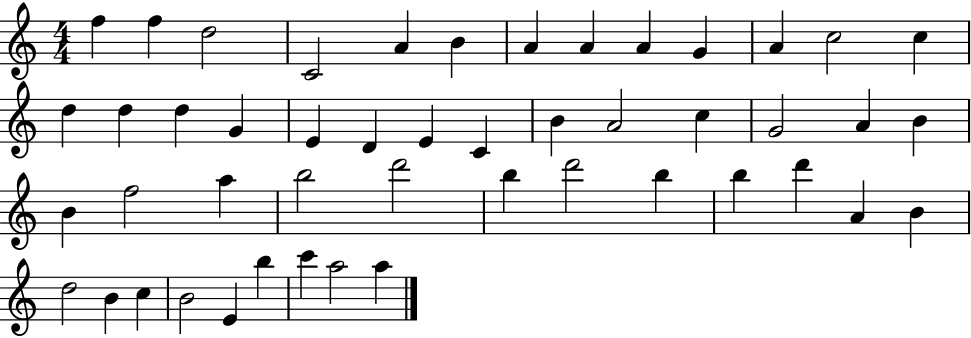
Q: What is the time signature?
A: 4/4